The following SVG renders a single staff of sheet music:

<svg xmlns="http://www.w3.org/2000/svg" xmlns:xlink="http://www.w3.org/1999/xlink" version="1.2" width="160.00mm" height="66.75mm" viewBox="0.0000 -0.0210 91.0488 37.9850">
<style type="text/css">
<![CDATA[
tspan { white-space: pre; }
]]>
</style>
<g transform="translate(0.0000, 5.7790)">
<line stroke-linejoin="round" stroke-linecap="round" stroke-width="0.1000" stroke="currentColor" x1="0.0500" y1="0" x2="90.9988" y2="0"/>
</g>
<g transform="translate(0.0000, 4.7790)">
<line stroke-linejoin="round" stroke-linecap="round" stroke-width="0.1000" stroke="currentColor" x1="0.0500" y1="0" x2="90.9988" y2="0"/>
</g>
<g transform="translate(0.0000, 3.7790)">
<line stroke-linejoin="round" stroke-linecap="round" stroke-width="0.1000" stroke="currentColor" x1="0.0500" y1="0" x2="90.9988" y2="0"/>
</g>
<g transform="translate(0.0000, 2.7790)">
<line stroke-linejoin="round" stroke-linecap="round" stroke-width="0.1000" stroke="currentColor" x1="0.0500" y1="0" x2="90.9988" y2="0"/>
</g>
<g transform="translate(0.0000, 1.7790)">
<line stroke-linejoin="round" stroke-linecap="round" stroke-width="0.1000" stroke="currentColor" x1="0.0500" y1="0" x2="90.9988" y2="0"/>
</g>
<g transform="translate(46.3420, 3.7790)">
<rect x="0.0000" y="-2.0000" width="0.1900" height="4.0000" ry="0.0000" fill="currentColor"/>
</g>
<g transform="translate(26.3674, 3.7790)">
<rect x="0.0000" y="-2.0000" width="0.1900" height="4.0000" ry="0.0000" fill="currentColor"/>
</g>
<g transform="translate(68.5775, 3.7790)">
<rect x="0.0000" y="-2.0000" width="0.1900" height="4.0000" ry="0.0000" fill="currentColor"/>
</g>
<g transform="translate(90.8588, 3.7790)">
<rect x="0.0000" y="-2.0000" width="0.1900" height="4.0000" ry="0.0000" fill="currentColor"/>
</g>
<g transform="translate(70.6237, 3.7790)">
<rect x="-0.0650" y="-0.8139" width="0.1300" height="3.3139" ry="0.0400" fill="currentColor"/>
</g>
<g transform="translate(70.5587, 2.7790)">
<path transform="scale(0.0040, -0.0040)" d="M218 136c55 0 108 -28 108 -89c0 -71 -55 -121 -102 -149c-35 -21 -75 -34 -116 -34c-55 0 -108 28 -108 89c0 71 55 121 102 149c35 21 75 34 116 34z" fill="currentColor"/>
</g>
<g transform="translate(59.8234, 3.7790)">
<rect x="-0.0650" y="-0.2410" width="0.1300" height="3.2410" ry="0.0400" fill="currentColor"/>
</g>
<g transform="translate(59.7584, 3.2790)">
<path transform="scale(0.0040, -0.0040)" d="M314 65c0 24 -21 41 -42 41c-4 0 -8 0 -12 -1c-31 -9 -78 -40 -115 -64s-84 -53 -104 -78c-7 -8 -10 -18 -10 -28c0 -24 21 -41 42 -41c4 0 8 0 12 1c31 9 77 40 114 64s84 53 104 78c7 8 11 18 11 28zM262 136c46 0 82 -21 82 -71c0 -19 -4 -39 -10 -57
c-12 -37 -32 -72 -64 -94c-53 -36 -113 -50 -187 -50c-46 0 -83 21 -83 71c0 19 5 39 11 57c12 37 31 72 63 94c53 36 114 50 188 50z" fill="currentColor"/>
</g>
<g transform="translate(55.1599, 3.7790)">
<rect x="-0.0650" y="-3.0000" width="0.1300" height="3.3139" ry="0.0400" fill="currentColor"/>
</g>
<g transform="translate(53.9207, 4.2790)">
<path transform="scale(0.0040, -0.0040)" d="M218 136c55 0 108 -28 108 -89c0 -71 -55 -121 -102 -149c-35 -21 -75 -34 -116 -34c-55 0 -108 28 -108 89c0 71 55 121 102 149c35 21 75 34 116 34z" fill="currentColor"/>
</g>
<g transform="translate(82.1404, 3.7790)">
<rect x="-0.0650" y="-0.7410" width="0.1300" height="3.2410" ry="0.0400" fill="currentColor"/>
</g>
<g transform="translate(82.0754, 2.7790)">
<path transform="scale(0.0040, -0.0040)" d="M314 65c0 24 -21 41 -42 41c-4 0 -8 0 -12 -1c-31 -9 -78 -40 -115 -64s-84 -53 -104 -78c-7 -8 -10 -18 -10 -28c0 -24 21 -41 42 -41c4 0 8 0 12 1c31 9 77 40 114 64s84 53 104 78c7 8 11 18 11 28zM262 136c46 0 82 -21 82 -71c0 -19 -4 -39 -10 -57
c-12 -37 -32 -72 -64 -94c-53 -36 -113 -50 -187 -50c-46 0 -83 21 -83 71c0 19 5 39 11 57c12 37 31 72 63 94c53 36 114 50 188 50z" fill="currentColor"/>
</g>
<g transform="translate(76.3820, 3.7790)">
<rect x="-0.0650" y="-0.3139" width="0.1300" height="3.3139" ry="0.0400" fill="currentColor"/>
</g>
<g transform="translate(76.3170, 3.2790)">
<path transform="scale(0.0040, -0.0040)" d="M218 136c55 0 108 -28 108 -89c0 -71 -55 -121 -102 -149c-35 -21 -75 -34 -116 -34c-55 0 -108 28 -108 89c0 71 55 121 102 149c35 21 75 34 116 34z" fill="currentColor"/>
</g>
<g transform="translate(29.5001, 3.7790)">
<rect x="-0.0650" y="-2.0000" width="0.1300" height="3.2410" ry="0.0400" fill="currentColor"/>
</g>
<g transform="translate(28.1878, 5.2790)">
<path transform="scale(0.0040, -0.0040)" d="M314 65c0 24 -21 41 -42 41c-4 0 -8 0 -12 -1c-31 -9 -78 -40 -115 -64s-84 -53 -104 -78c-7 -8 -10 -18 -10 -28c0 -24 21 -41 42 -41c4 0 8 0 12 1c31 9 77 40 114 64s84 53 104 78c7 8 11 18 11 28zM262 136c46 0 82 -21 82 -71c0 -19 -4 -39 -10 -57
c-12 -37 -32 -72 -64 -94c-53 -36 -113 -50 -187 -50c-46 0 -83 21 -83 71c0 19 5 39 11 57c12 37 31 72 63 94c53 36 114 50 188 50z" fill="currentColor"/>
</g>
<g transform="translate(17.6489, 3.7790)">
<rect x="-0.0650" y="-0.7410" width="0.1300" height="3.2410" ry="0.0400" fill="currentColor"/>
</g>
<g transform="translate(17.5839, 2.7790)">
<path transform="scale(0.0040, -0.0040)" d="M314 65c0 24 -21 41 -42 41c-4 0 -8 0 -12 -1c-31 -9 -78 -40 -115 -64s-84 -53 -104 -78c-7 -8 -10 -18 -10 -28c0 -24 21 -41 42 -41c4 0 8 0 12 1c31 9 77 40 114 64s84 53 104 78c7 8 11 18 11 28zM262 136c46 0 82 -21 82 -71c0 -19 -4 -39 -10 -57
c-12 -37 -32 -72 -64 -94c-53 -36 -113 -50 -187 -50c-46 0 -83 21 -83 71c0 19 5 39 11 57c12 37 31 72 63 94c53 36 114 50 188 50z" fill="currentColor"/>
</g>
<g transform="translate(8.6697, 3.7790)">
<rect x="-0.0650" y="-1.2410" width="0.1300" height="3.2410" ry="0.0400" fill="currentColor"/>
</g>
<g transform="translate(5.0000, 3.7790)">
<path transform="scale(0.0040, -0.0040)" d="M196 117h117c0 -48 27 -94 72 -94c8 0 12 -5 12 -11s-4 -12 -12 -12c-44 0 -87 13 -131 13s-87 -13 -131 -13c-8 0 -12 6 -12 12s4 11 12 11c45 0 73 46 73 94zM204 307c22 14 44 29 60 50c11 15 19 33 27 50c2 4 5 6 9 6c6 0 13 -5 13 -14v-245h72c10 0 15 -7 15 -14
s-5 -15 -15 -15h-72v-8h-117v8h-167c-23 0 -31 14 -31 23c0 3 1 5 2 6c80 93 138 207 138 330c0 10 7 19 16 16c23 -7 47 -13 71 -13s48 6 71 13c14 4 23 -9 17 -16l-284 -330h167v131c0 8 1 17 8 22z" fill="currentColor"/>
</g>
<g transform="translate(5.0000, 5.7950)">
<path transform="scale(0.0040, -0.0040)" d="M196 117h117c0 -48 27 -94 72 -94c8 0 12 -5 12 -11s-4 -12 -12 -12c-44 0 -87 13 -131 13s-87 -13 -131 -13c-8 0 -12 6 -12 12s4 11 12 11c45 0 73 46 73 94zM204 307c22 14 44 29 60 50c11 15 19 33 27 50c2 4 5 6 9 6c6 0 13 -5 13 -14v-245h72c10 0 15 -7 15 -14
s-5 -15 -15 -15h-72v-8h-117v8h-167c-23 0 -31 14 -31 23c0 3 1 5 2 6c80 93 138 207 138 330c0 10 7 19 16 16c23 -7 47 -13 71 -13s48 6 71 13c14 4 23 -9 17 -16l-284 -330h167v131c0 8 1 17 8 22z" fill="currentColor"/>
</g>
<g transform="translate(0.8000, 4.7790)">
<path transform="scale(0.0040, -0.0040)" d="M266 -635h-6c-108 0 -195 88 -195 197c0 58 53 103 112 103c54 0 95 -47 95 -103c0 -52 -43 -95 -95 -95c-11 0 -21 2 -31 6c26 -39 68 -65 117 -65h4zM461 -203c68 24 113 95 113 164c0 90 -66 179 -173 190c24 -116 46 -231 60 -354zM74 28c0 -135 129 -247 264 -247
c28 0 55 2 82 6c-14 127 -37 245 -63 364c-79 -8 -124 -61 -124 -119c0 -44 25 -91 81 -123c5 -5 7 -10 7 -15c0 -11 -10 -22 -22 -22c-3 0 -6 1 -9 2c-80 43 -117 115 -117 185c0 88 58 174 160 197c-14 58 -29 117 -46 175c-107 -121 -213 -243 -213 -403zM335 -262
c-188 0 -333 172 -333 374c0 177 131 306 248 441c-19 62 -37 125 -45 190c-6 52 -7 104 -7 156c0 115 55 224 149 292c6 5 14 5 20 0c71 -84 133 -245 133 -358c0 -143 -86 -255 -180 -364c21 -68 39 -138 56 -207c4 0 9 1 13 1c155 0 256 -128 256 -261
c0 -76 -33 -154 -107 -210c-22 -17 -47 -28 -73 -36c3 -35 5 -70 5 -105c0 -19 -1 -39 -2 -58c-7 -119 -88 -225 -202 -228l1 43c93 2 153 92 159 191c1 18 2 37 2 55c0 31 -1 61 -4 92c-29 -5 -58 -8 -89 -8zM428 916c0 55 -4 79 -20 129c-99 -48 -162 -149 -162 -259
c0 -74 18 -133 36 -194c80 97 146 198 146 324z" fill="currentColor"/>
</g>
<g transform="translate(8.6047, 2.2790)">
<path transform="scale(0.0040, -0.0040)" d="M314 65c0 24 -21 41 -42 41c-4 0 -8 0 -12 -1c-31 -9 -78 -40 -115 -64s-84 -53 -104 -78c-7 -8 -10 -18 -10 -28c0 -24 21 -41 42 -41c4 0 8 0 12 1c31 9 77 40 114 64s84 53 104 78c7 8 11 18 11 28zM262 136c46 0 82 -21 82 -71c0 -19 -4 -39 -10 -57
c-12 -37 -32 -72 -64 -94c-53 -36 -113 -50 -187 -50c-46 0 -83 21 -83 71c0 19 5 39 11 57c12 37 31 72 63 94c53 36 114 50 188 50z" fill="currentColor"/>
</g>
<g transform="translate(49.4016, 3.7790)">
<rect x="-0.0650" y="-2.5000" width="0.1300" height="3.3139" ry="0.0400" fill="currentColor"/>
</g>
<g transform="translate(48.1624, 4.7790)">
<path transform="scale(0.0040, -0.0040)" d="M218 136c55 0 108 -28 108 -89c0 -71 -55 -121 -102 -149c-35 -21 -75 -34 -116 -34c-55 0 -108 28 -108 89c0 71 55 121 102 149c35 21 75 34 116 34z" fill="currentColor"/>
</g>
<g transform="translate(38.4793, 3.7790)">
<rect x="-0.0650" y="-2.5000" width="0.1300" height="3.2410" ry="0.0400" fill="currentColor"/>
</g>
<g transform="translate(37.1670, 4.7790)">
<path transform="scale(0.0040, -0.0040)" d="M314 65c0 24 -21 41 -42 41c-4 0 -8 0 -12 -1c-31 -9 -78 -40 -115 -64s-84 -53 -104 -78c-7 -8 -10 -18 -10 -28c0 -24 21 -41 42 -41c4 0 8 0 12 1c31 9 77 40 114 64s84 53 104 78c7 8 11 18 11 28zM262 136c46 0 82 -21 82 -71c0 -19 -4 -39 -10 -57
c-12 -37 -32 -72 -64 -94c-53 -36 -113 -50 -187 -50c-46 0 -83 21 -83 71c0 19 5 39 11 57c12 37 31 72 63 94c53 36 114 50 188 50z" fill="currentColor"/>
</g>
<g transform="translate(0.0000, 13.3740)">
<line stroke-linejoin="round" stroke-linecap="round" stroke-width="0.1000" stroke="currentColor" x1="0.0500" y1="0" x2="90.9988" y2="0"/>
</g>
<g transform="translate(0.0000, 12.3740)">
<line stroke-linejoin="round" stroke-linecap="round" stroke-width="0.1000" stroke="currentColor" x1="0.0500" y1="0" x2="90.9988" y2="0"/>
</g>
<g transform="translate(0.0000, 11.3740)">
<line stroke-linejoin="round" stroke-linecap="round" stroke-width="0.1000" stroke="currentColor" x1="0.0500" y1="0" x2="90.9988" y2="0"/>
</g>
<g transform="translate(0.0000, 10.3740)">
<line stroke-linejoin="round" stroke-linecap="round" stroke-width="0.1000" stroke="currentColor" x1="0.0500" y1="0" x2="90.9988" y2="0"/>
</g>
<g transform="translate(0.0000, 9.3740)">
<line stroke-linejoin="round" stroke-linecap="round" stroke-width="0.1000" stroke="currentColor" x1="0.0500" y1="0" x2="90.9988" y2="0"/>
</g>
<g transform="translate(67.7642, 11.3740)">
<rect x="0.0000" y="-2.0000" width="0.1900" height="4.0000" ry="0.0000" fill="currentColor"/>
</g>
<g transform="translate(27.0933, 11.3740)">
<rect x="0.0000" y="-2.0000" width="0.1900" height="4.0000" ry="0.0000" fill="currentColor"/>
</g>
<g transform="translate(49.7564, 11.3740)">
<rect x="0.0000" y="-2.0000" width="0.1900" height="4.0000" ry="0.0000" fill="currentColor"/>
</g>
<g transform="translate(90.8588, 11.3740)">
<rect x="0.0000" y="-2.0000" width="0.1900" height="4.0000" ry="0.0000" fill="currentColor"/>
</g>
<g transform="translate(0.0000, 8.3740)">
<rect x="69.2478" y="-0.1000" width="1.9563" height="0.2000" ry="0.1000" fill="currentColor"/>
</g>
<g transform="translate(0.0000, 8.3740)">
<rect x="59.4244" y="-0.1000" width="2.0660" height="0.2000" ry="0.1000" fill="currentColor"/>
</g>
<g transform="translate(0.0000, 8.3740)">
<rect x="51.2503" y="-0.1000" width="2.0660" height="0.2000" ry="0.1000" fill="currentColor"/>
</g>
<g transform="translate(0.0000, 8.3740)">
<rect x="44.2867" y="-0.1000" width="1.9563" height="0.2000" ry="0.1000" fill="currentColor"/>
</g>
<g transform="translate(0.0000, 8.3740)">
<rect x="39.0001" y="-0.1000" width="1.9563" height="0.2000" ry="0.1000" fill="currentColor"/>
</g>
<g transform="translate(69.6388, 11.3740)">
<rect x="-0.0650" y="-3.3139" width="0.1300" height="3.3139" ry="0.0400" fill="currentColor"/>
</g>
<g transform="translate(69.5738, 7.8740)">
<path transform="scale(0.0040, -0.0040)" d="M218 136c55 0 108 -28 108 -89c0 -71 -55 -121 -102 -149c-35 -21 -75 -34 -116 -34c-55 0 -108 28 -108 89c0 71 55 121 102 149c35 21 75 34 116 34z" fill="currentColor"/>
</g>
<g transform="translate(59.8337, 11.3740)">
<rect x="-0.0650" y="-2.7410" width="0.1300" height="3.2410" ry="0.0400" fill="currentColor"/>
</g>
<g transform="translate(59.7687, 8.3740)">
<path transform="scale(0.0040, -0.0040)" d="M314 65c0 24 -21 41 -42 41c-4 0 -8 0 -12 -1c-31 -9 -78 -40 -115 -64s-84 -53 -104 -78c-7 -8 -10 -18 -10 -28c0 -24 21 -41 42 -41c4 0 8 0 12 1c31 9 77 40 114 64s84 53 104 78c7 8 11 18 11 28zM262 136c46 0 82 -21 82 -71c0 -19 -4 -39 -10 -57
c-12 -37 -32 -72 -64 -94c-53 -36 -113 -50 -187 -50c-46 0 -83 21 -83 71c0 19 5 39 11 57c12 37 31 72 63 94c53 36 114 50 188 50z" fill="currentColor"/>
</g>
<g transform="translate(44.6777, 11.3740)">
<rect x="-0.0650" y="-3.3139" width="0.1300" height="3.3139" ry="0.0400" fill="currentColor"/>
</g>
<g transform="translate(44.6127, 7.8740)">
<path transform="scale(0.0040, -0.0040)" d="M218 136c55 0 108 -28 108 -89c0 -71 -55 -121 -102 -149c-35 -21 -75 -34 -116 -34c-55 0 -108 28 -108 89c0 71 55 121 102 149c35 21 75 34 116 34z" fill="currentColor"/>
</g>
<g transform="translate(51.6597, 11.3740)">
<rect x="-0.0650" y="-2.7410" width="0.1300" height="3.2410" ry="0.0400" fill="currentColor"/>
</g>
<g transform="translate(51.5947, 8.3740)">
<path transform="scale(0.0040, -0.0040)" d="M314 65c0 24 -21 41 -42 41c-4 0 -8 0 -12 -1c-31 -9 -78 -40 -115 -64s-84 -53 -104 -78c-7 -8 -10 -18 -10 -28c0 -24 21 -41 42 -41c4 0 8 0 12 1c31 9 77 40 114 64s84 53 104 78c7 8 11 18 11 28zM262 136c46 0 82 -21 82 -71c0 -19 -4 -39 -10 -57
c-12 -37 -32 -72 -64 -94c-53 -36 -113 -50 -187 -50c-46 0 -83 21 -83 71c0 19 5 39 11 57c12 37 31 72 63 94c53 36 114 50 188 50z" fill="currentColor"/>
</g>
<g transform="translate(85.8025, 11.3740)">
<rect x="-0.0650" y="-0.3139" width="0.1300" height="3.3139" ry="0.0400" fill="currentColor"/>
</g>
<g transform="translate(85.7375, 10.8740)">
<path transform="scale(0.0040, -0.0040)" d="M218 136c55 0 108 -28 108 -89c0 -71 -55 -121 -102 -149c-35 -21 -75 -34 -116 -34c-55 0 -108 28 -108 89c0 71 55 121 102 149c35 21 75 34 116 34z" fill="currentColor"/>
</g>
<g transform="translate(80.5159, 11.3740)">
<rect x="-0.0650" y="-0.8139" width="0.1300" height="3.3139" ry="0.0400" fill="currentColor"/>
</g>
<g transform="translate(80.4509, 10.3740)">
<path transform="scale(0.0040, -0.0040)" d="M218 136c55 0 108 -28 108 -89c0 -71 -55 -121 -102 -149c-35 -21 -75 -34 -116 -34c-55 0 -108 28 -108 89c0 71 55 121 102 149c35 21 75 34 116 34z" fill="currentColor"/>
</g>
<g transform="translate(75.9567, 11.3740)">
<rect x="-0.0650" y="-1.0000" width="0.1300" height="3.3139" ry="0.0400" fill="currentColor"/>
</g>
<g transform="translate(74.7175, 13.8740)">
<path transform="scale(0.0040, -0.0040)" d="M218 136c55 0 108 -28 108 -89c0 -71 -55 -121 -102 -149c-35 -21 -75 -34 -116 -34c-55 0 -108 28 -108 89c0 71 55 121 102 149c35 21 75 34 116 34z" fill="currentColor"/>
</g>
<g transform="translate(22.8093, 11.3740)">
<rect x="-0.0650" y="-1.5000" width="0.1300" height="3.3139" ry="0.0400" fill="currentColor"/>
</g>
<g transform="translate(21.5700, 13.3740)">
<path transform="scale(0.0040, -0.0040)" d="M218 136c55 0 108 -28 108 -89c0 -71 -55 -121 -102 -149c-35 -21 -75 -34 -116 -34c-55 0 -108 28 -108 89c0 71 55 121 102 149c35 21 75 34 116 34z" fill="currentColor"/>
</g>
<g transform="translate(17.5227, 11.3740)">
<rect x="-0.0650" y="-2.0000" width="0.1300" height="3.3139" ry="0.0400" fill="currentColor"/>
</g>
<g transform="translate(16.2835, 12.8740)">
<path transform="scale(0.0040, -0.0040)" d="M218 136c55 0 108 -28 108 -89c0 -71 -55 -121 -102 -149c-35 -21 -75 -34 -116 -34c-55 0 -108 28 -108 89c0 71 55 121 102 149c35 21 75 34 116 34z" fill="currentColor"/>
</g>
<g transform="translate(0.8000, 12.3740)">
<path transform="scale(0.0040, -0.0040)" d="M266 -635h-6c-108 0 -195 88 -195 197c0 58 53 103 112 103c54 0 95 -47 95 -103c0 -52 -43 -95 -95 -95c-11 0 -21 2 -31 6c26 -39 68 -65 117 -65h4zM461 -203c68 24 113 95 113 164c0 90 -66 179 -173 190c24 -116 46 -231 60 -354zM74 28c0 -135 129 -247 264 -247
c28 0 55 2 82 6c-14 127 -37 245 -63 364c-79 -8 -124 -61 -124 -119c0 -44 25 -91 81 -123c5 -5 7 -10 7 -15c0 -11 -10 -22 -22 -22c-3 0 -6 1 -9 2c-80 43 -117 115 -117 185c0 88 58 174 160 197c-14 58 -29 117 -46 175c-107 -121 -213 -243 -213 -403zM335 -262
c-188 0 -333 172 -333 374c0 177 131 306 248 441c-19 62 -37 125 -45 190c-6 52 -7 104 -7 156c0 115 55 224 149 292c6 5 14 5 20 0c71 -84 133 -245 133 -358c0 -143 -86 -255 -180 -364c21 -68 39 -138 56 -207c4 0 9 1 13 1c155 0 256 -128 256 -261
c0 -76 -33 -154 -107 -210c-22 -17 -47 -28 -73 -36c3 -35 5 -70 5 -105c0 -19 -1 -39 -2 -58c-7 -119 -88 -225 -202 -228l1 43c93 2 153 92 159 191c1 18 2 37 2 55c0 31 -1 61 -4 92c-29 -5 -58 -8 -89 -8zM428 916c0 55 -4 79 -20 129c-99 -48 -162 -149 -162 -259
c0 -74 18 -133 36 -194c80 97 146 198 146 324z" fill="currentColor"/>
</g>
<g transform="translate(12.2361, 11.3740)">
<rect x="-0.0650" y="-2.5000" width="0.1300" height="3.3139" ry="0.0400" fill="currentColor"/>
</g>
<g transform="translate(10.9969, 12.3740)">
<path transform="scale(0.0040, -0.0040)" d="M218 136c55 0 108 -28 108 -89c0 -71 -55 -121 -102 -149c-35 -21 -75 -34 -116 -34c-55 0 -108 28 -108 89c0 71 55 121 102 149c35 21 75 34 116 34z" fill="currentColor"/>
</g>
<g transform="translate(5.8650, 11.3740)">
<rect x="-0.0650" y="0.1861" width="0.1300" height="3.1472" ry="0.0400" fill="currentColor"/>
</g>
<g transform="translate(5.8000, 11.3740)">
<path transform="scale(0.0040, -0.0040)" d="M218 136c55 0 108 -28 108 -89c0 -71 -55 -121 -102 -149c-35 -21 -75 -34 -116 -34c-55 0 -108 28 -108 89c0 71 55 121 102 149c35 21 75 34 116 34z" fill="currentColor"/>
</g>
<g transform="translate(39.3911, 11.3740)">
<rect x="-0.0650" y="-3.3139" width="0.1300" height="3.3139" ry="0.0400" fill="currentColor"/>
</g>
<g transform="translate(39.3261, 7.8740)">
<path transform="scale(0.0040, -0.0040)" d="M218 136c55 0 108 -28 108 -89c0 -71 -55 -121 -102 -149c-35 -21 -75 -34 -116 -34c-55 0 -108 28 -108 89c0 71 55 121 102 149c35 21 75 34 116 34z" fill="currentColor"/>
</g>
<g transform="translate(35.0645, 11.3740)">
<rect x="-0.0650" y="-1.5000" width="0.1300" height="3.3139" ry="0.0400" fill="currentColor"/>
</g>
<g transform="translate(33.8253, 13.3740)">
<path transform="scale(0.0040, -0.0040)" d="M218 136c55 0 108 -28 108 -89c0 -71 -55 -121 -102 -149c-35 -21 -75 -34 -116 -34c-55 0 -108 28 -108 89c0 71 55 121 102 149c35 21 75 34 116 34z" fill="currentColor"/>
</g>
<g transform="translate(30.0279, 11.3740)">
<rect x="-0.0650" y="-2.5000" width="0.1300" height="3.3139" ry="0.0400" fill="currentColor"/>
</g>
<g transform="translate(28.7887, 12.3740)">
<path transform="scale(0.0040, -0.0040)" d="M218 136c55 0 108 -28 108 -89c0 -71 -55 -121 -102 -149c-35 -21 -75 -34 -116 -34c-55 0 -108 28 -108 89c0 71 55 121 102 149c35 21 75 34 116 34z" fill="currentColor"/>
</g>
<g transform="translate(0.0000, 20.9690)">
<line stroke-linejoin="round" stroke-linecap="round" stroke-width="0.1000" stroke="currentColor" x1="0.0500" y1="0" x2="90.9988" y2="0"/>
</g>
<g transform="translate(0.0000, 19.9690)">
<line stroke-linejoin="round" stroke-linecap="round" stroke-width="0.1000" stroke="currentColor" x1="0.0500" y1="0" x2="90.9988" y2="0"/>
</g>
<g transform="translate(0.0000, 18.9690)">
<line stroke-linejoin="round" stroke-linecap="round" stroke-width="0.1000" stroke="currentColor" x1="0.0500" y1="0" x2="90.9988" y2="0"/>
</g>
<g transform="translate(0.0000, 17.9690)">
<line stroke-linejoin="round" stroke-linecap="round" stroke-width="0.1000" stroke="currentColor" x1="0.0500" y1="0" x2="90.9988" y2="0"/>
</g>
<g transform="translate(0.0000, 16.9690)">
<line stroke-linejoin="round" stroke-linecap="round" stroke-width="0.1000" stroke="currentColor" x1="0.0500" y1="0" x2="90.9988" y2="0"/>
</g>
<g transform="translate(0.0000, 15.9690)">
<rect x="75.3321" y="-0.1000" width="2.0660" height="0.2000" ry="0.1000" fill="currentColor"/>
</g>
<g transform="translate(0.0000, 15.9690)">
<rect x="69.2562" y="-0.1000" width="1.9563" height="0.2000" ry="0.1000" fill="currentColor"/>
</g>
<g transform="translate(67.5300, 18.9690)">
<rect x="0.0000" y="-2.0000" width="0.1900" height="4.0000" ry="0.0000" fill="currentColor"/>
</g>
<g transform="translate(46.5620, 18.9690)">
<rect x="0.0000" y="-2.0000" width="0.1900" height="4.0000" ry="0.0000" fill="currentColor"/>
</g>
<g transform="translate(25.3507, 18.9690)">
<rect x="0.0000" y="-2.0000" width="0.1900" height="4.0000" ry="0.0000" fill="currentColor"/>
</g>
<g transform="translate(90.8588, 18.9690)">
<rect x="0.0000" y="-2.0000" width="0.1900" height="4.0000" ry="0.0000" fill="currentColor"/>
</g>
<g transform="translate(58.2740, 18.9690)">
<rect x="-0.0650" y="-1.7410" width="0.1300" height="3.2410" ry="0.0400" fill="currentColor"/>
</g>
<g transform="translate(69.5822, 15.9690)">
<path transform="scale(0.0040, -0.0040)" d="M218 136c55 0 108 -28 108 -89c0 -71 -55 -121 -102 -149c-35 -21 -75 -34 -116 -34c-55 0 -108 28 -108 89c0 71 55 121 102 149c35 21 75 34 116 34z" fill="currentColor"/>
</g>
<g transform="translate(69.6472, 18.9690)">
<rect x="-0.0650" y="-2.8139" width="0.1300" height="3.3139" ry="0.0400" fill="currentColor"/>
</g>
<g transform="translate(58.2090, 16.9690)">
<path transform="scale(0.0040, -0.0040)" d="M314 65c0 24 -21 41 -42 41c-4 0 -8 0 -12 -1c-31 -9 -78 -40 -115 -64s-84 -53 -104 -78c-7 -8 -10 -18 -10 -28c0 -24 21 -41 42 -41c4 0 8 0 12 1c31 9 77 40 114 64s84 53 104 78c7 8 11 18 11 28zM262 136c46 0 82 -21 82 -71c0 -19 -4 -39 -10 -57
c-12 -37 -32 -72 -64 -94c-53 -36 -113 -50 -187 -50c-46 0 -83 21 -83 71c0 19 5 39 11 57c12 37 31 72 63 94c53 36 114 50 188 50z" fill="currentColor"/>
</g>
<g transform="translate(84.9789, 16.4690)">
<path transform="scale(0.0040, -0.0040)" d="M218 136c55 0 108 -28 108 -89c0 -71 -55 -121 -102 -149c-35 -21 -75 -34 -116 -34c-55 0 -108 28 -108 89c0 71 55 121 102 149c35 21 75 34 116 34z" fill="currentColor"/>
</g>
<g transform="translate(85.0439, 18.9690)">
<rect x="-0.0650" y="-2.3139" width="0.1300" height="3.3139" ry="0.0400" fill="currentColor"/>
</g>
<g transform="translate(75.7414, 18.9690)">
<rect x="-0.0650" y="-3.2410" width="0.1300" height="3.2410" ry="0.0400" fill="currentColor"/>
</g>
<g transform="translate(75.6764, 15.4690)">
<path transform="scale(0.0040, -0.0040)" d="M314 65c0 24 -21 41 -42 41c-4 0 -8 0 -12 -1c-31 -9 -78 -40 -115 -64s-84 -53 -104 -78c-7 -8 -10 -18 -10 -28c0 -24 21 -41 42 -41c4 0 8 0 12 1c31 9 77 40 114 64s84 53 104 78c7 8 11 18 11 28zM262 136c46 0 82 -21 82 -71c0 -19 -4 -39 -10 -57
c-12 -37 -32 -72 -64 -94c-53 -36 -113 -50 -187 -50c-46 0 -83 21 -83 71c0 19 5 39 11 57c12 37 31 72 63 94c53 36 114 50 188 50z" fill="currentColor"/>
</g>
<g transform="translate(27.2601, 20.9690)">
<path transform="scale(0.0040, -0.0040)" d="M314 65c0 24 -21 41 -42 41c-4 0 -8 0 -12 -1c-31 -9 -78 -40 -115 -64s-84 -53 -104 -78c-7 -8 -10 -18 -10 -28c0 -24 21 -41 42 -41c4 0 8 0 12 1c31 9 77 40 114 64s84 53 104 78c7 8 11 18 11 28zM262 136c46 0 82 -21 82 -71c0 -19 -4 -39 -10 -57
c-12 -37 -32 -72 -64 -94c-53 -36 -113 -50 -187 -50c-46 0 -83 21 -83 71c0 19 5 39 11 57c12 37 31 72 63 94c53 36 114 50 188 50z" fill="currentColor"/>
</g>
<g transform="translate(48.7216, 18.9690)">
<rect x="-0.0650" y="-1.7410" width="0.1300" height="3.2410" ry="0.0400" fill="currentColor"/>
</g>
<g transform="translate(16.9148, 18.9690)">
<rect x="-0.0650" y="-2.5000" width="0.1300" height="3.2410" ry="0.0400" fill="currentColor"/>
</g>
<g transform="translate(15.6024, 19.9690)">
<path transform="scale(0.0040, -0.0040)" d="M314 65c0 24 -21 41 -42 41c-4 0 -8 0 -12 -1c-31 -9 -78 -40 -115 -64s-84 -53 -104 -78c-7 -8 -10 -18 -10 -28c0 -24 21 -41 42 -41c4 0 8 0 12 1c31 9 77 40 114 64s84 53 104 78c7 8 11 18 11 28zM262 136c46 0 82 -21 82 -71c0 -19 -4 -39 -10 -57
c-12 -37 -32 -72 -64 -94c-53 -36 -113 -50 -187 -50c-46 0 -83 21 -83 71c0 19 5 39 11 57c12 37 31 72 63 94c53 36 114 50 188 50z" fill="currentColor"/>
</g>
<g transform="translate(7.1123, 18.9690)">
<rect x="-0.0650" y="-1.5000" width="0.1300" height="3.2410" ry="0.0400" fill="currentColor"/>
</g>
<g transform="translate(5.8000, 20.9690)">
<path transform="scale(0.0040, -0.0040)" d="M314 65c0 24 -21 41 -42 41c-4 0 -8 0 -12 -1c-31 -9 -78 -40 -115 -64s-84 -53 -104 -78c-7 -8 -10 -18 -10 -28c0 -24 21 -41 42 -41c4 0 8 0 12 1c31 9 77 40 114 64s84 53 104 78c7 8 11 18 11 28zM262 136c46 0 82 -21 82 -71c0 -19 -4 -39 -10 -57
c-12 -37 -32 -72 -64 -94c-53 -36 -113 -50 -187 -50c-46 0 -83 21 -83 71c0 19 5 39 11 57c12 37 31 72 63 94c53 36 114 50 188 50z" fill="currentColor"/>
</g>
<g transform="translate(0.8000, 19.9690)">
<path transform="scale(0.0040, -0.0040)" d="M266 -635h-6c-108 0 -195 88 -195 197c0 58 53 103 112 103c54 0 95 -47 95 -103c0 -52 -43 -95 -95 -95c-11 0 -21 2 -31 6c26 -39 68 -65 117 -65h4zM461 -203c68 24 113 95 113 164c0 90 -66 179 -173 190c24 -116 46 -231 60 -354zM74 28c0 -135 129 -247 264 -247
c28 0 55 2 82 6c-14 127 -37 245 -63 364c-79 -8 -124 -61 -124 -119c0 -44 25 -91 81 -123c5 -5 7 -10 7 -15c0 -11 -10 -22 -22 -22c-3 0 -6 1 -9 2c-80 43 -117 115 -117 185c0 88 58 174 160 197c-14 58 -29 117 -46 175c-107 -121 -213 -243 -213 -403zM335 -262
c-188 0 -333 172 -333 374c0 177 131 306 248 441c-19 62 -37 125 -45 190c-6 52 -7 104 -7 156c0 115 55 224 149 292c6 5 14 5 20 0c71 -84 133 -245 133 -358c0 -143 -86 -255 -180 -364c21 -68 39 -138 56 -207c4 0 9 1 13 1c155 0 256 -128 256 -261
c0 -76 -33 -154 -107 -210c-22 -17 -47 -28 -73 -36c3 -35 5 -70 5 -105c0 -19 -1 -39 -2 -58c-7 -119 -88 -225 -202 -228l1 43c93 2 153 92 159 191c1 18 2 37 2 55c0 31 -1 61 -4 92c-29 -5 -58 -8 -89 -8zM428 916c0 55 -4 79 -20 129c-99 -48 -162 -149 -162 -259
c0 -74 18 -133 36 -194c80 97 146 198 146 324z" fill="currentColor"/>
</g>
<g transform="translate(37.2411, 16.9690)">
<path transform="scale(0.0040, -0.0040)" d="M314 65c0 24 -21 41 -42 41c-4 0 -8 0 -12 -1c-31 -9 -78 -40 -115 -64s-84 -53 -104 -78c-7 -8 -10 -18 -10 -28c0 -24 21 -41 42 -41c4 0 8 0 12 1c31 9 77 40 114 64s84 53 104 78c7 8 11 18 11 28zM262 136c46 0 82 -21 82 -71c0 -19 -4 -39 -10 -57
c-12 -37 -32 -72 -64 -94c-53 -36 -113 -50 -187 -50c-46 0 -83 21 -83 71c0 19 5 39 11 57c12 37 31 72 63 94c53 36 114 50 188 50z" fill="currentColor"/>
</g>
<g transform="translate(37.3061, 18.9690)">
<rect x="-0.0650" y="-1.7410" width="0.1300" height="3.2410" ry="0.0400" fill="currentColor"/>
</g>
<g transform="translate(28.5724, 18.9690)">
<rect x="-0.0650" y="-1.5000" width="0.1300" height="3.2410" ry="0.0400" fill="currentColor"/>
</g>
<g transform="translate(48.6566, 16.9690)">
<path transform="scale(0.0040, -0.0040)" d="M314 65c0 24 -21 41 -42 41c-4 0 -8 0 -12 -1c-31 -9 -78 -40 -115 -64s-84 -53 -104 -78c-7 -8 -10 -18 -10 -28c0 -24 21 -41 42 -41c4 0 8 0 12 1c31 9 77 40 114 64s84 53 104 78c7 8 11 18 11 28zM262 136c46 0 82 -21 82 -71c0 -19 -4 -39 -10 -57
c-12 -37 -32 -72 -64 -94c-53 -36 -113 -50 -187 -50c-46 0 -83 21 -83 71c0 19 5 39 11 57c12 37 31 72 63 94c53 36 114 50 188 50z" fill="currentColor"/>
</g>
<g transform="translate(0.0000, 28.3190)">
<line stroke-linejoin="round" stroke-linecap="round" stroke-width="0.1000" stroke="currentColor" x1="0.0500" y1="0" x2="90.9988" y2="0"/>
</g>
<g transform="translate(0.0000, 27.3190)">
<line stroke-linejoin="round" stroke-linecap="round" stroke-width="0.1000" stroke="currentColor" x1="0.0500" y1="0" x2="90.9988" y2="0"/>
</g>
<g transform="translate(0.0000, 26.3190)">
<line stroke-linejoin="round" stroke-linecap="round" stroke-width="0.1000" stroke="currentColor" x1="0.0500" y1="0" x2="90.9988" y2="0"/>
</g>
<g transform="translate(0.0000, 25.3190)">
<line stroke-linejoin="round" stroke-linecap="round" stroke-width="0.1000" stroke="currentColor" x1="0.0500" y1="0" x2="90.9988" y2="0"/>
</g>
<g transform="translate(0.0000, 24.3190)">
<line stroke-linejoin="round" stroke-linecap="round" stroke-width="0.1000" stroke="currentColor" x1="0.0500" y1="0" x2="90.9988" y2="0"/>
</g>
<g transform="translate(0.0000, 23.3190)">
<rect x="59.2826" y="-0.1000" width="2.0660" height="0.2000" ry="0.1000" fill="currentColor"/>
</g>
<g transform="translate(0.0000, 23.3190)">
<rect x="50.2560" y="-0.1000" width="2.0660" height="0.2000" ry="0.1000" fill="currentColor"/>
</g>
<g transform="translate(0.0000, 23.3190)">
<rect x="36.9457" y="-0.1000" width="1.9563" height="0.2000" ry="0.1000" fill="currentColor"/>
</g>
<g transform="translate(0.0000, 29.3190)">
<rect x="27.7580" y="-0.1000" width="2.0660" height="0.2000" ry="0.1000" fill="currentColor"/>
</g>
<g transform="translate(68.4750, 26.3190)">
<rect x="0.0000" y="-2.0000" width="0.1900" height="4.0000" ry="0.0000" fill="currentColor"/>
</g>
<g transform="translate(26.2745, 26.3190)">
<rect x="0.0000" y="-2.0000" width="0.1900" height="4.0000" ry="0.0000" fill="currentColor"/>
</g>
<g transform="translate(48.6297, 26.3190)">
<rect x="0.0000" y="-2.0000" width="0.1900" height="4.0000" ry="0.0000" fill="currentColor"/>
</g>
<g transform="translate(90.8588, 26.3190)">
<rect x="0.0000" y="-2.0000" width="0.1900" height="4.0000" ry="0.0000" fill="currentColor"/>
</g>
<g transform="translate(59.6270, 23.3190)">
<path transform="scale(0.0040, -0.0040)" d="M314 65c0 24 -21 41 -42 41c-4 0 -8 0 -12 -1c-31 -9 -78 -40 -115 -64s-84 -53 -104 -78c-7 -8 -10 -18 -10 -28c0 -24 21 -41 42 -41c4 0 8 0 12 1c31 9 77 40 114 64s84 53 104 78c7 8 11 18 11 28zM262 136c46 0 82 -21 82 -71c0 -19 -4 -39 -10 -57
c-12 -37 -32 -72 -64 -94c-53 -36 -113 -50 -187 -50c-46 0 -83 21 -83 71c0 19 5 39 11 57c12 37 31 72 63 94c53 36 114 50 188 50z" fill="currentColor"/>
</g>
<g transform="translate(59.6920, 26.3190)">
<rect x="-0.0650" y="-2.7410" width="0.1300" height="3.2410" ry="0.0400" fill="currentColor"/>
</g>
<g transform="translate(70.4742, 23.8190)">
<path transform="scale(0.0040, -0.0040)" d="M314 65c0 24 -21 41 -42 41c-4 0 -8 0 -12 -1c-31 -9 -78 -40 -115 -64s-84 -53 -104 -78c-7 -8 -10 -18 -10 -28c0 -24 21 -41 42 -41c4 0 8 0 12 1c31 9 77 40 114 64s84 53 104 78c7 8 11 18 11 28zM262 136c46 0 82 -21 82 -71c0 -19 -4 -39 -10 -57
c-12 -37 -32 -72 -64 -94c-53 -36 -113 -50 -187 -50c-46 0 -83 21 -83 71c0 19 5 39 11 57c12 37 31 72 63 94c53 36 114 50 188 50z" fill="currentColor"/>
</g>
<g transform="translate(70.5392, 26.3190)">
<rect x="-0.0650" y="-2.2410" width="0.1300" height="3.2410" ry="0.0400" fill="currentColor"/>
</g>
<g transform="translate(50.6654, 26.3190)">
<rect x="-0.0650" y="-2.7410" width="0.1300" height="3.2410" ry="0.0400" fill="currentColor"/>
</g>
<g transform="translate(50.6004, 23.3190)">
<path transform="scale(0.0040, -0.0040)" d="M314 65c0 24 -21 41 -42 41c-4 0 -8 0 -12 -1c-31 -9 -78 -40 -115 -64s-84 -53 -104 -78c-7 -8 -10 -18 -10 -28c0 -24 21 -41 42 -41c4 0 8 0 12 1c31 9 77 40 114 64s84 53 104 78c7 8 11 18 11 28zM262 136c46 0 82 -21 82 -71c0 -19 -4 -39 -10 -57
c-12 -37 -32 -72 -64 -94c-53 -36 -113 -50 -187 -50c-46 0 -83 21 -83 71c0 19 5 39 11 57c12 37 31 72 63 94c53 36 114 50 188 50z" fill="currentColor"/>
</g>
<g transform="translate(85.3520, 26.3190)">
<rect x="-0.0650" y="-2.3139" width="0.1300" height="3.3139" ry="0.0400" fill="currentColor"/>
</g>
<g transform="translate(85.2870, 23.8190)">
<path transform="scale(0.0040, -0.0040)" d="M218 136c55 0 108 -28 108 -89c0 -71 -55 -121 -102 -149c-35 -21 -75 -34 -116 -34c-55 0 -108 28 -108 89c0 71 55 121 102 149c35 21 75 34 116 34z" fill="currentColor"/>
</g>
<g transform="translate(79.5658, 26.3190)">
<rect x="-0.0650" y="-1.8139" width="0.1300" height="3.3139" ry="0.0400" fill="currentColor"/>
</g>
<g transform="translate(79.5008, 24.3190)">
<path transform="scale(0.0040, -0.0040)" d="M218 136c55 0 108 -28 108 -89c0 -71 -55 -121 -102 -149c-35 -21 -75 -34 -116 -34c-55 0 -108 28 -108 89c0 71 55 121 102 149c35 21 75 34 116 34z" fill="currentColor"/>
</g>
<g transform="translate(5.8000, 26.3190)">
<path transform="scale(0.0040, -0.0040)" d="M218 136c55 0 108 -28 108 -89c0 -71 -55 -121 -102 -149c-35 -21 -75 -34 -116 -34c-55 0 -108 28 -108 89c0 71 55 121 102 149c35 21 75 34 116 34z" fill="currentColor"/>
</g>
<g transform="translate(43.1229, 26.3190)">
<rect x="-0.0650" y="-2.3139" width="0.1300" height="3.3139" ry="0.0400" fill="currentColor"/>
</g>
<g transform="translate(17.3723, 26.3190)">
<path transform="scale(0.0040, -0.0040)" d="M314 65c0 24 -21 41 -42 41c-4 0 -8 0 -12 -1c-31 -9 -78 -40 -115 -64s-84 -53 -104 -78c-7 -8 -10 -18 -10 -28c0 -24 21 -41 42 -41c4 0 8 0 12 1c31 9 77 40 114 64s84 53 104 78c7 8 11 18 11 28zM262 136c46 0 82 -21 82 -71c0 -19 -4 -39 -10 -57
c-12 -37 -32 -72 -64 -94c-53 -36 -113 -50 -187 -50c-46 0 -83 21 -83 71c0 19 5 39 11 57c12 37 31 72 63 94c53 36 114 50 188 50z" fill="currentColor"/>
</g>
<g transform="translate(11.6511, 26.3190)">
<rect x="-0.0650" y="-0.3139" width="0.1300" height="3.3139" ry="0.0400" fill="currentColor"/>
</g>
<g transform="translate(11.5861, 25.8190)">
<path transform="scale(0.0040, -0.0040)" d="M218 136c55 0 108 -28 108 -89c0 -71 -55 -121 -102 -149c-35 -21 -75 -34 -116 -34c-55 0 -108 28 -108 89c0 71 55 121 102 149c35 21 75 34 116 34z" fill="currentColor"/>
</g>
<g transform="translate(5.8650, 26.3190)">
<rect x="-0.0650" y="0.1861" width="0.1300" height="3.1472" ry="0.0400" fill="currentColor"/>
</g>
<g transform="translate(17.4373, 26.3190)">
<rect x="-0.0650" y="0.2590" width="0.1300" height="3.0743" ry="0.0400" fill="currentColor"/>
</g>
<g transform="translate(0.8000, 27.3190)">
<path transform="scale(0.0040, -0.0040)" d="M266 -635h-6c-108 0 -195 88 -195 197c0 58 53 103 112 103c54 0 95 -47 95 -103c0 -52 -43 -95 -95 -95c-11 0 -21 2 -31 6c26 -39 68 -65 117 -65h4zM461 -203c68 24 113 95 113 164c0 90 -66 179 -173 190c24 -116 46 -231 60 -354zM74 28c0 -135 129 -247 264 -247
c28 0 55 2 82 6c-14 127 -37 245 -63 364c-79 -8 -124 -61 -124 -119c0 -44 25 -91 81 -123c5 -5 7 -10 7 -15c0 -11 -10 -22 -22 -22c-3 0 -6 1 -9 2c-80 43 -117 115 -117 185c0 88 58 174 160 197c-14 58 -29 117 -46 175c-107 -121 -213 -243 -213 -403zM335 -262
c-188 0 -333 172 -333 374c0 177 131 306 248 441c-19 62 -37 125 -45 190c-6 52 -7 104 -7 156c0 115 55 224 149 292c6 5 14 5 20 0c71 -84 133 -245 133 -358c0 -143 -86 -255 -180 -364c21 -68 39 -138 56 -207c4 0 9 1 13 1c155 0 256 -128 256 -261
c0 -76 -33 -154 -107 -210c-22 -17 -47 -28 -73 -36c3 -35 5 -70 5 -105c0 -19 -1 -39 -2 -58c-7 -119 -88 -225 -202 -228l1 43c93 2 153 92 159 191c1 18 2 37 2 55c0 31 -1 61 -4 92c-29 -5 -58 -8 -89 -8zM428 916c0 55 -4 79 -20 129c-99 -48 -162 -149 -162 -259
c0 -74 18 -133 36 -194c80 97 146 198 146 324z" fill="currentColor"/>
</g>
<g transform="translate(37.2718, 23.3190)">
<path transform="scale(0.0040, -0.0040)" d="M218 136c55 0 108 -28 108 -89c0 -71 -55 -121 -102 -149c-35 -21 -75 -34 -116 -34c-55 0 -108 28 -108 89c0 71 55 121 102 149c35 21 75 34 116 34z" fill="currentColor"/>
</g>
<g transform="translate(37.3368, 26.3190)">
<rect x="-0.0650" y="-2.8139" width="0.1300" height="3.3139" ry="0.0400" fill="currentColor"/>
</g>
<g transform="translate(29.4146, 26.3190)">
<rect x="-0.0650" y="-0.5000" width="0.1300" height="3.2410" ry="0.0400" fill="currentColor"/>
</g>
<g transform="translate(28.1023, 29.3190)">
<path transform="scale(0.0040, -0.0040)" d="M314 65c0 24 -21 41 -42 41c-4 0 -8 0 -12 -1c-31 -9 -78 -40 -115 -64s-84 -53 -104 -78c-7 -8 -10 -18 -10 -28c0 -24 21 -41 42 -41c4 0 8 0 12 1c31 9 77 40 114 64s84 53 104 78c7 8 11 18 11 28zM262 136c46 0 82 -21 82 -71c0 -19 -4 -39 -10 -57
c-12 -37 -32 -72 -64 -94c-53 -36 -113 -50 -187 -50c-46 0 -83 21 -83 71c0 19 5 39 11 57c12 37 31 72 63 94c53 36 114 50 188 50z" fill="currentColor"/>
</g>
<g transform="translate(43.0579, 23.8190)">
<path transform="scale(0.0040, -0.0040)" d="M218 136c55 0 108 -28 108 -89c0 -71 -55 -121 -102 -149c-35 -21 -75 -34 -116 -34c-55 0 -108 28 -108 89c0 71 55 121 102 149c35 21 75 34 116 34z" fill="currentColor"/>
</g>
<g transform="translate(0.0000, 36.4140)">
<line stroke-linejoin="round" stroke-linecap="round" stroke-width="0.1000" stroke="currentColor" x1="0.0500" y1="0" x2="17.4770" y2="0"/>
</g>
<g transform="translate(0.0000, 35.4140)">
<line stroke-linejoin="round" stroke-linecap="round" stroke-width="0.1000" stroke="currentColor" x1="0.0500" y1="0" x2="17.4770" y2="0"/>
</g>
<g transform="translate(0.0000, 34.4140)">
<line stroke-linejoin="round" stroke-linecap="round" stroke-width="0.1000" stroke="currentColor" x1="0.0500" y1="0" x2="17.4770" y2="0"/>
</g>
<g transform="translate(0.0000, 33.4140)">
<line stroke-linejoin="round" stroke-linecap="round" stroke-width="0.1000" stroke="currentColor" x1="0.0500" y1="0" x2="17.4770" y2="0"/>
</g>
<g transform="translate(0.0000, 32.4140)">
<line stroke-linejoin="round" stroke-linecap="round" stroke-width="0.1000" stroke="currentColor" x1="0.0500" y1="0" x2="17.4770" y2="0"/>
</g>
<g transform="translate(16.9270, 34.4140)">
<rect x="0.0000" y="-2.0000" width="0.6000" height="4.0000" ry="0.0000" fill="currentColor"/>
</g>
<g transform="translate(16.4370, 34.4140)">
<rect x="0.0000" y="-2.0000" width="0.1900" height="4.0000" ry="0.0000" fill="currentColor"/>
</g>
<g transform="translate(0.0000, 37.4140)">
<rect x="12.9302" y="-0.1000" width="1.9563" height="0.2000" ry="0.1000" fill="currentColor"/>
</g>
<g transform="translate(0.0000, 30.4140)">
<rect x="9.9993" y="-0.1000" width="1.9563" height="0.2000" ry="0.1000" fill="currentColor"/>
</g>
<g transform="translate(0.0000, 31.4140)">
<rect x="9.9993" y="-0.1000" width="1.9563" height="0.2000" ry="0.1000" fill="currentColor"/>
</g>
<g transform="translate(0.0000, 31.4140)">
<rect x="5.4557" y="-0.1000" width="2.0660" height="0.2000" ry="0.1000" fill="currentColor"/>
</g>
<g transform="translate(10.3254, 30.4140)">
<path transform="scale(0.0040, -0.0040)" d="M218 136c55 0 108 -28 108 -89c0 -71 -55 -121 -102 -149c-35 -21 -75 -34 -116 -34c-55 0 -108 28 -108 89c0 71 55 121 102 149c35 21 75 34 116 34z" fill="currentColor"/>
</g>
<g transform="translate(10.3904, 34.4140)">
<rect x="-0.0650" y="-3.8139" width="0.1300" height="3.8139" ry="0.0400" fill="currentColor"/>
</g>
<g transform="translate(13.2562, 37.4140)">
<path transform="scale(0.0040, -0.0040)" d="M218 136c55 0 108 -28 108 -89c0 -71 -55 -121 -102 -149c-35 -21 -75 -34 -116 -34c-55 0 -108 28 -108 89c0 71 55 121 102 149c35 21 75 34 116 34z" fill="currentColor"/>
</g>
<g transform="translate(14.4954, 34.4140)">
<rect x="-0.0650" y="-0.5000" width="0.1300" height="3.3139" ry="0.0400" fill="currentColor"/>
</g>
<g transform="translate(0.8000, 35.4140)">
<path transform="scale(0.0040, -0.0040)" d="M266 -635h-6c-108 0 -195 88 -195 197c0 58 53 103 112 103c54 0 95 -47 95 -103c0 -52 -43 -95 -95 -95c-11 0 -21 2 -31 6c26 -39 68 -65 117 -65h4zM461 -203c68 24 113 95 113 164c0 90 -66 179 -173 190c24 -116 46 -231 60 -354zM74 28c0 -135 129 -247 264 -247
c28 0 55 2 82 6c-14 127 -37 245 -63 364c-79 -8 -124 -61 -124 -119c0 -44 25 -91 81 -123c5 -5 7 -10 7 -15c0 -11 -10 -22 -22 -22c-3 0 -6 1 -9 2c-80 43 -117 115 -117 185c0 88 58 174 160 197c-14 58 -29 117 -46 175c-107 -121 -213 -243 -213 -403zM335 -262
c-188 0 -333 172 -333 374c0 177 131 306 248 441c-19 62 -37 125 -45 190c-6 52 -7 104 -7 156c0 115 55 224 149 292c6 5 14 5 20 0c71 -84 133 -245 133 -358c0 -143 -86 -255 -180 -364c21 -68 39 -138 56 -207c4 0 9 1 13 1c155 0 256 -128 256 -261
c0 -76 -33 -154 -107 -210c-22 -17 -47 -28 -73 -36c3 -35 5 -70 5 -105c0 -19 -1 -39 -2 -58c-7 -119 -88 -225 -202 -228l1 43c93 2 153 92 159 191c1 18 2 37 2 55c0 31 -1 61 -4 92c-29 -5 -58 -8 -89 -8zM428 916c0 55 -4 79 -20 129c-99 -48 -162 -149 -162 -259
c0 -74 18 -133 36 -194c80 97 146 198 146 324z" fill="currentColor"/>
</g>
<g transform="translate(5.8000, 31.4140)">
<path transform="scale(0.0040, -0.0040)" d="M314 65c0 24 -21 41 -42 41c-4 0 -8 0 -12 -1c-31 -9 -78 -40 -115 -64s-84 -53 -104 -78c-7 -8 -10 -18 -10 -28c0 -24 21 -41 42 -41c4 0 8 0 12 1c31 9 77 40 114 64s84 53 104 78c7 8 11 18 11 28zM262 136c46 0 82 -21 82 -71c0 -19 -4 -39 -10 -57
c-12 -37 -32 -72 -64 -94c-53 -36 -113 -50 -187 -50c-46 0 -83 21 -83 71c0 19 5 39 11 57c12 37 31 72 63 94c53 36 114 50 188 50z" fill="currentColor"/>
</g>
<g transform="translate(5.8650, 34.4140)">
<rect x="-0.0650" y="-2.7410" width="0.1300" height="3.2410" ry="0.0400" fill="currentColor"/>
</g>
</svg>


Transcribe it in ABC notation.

X:1
T:
M:4/4
L:1/8
K:C
e4 d4 | F4 G4 | G2 A2 c4 | d2 c2 d4 |
B2 G2 F2 E2 | G2 E2 b2 b2 | a4 a4 | b2 D2 d2 c2 |
E4 G4 | E4 f4 | f4 f4 | a2 b4 g2 |
B2 c2 B4 | C4 a2 g2 | a4 a4 | g4 f2 g2 |
a4 c'2 C2 |]